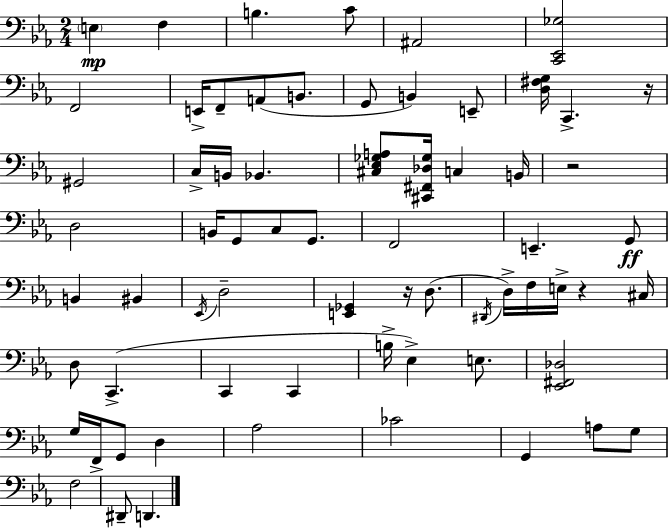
E3/q F3/q B3/q. C4/e A#2/h [C2,Eb2,Gb3]/h F2/h E2/s F2/e A2/e B2/e. G2/e B2/q E2/e [D3,F#3,G3]/s C2/q. R/s G#2/h C3/s B2/s Bb2/q. [C#3,Eb3,Gb3,A3]/e [C#2,F#2,Db3,Gb3]/s C3/q B2/s R/h D3/h B2/s G2/e C3/e G2/e. F2/h E2/q. G2/e B2/q B#2/q {Eb2/s} D3/h [E2,Gb2]/q R/s D3/e. {D#2/s} D3/s F3/s E3/s R/q C#3/s D3/e C2/q. C2/q C2/q B3/s Eb3/q E3/e. [Eb2,F#2,Db3]/h G3/s F2/s G2/e D3/q Ab3/h Cb4/h G2/q A3/e G3/e F3/h D#2/e D2/q.